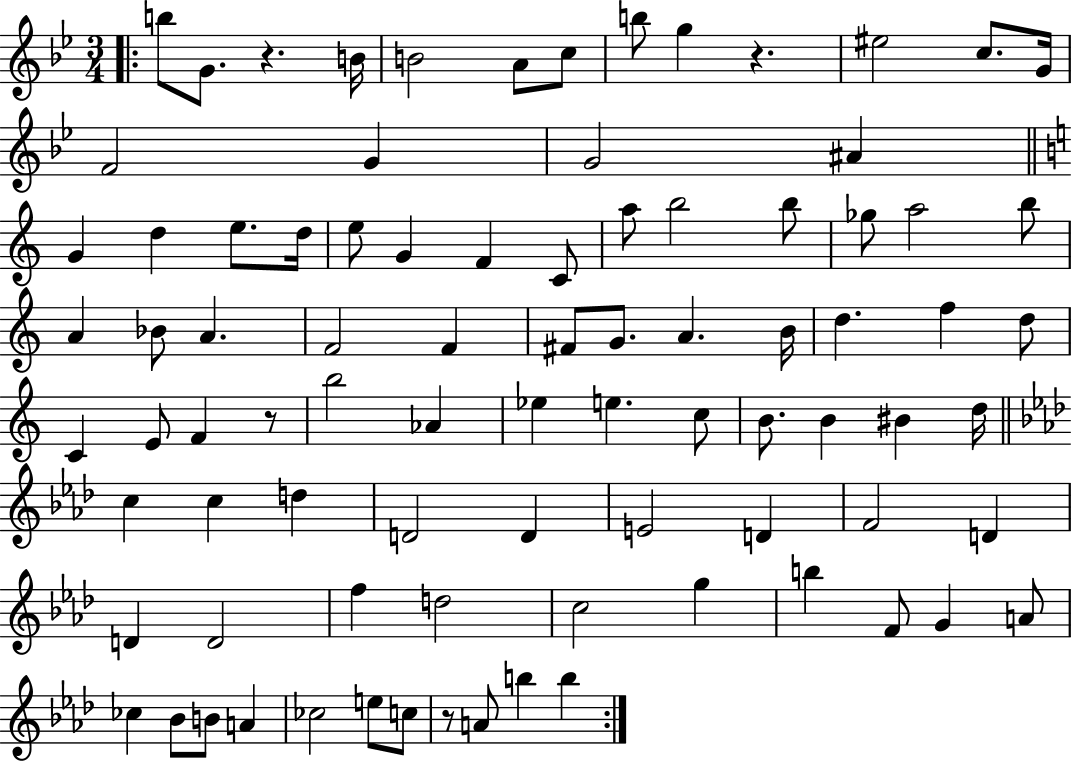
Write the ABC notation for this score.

X:1
T:
M:3/4
L:1/8
K:Bb
|: =b G3/2 z3 =B/2 | =B4 A c | =b g2 z3 | ^e4 c3/2 G/2 |
F4 G2 | G4 ^A2 ||
K:Am
G2 d2 e3/2 d/2 | e G2 F2 C | a b4 b | _g a4 b |
A2 _B A3 | F4 F2 | ^F G3/2 A3 B/2 | d3 f2 d |
C2 E F2 z | b4 _A2 | _e2 =e3 c | B3/2 B2 ^B2 d/2 ||
K:Ab
c2 c2 =d2 | =D4 =D2 | =E4 =D2 | F4 =D2 |
=D2 =D4 | f2 =d4 | c4 g2 | =b2 F G2 =A |
_c2 B =B =A2 | _c4 =e =c | z =A =b2 =b2 :|